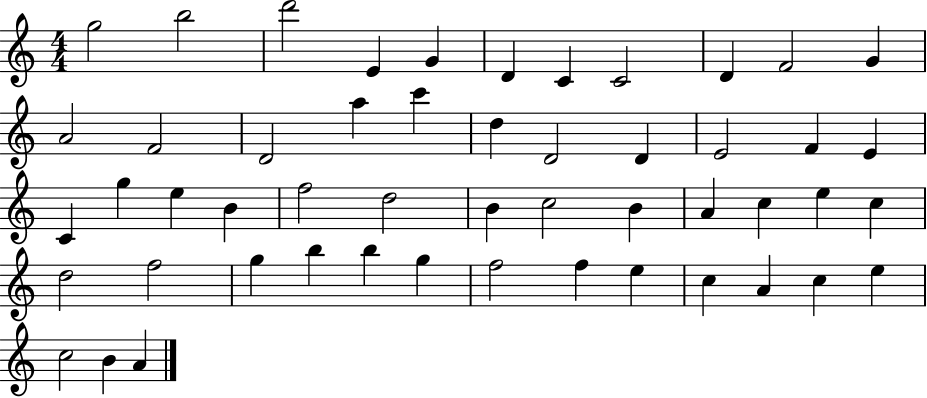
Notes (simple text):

G5/h B5/h D6/h E4/q G4/q D4/q C4/q C4/h D4/q F4/h G4/q A4/h F4/h D4/h A5/q C6/q D5/q D4/h D4/q E4/h F4/q E4/q C4/q G5/q E5/q B4/q F5/h D5/h B4/q C5/h B4/q A4/q C5/q E5/q C5/q D5/h F5/h G5/q B5/q B5/q G5/q F5/h F5/q E5/q C5/q A4/q C5/q E5/q C5/h B4/q A4/q